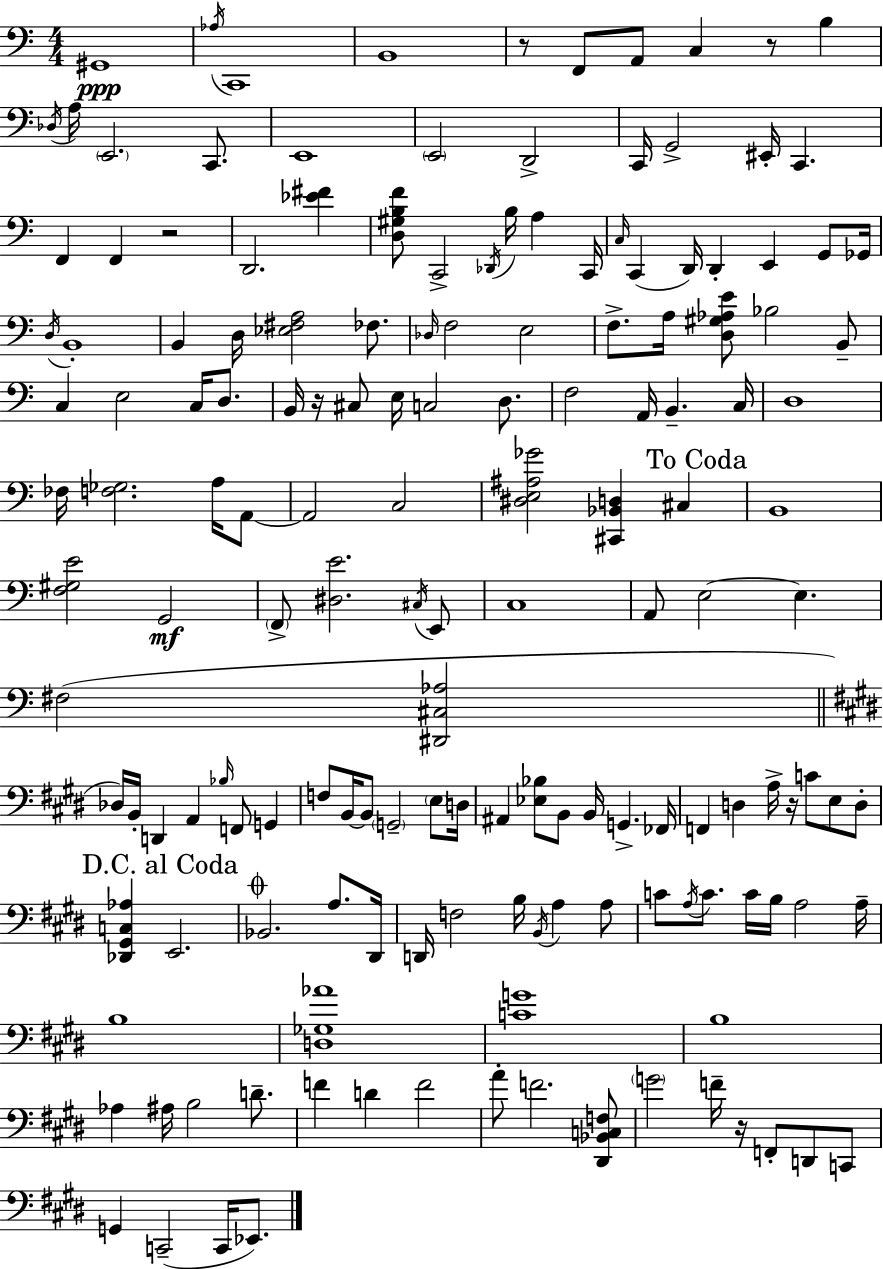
G#2/w {Ab3/s} C2/w B2/w R/e F2/e A2/e C3/q R/e B3/q {Db3/s} A3/s E2/h. C2/e. E2/w E2/h D2/h C2/s G2/h E#2/s C2/q. F2/q F2/q R/h D2/h. [Eb4,F#4]/q [D3,G#3,B3,F4]/e C2/h {Db2/s} B3/s A3/q C2/s {C3/s} C2/q D2/s D2/q E2/q G2/e Gb2/s {D3/s} B2/w B2/q D3/s [Eb3,F#3,A3]/h Fb3/e. {Db3/s} F3/h E3/h F3/e. A3/s [D3,G#3,Ab3,E4]/e Bb3/h B2/e C3/q E3/h C3/s D3/e. B2/s R/s C#3/e E3/s C3/h D3/e. F3/h A2/s B2/q. C3/s D3/w Fb3/s [F3,Gb3]/h. A3/s A2/e A2/h C3/h [D#3,E3,A#3,Gb4]/h [C#2,Bb2,D3]/q C#3/q B2/w [F3,G#3,E4]/h G2/h F2/e [D#3,E4]/h. {C#3/s} E2/e C3/w A2/e E3/h E3/q. F#3/h [D#2,C#3,Ab3]/h Db3/s B2/s D2/q A2/q {Bb3/s} F2/e G2/q F3/e B2/s B2/e G2/h E3/e D3/s A#2/q [Eb3,Bb3]/e B2/e B2/s G2/q. Fb2/s F2/q D3/q A3/s R/s C4/e E3/e D3/e [Db2,G#2,C3,Ab3]/q E2/h. Bb2/h. A3/e. D#2/s D2/s F3/h B3/s {B2/s} A3/q A3/e C4/e {A3/s} C4/e. C4/s B3/s A3/h A3/s B3/w [D3,Gb3,Ab4]/w [C4,G4]/w B3/w Ab3/q A#3/s B3/h D4/e. F4/q D4/q F4/h A4/e F4/h. [D#2,Bb2,C3,F3]/e G4/h F4/s R/s F2/e D2/e C2/e G2/q C2/h C2/s Eb2/e.